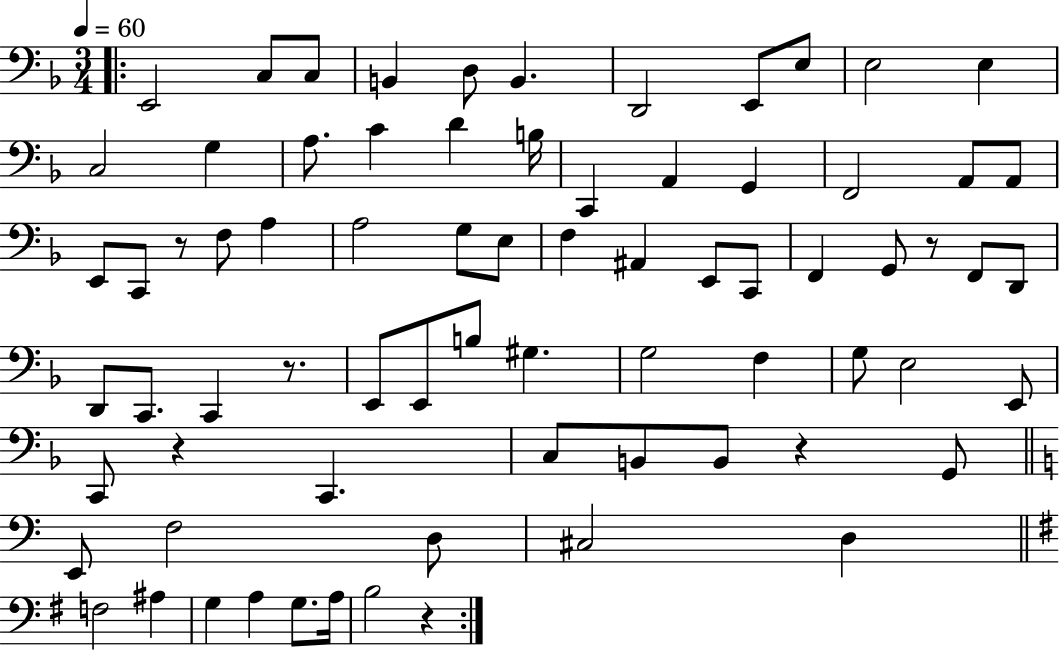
E2/h C3/e C3/e B2/q D3/e B2/q. D2/h E2/e E3/e E3/h E3/q C3/h G3/q A3/e. C4/q D4/q B3/s C2/q A2/q G2/q F2/h A2/e A2/e E2/e C2/e R/e F3/e A3/q A3/h G3/e E3/e F3/q A#2/q E2/e C2/e F2/q G2/e R/e F2/e D2/e D2/e C2/e. C2/q R/e. E2/e E2/e B3/e G#3/q. G3/h F3/q G3/e E3/h E2/e C2/e R/q C2/q. C3/e B2/e B2/e R/q G2/e E2/e F3/h D3/e C#3/h D3/q F3/h A#3/q G3/q A3/q G3/e. A3/s B3/h R/q